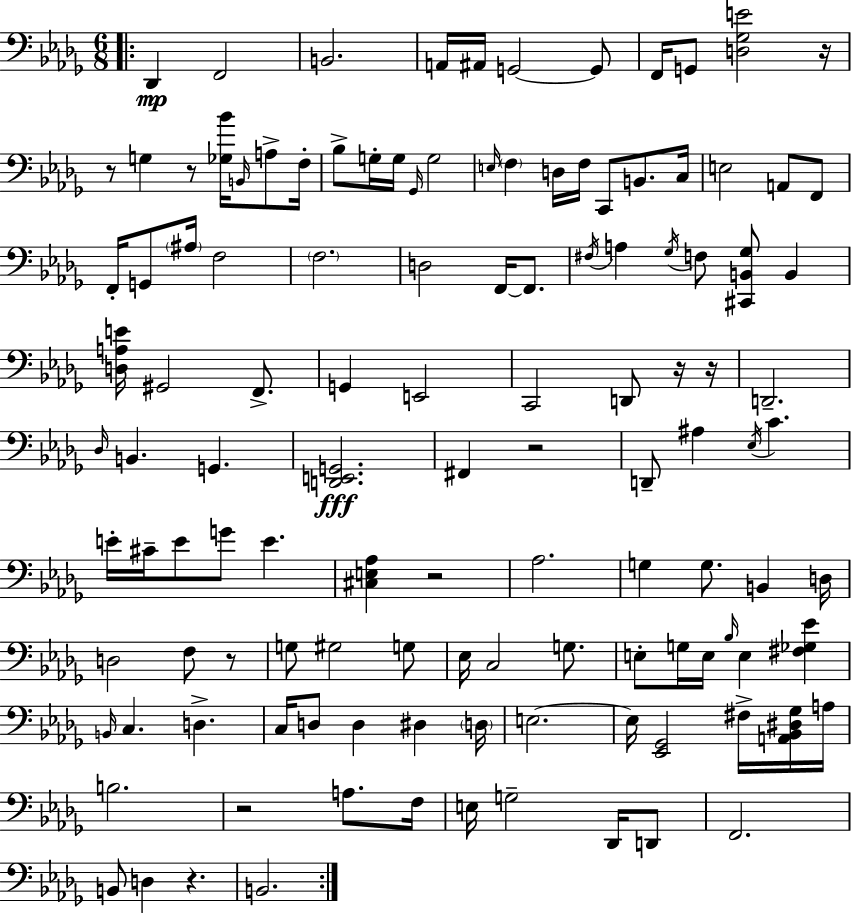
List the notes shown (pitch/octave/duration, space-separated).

Db2/q F2/h B2/h. A2/s A#2/s G2/h G2/e F2/s G2/e [D3,Gb3,E4]/h R/s R/e G3/q R/e [Gb3,Bb4]/s {B2/s} A3/e F3/s Bb3/e G3/s G3/s {Gb2/s} G3/h {E3/s} F3/q D3/s F3/s C2/e B2/e. C3/s E3/h A2/e F2/e F2/s G2/e A#3/s F3/h F3/h. D3/h F2/s F2/e. {F#3/s} A3/q {Gb3/s} F3/e [C#2,B2,Gb3]/e B2/q [D3,A3,E4]/s G#2/h F2/e. G2/q E2/h C2/h D2/e R/s R/s D2/h. {Db3/s} B2/q. G2/q. [D2,E2,G2]/h. F#2/q R/h D2/e A#3/q {Eb3/s} C4/q. E4/s C#4/s E4/e G4/e E4/q. [C#3,E3,Ab3]/q R/h Ab3/h. G3/q G3/e. B2/q D3/s D3/h F3/e R/e G3/e G#3/h G3/e Eb3/s C3/h G3/e. E3/e G3/s E3/s {Bb3/s} E3/q [F#3,Gb3,Eb4]/q {B2/s} C3/q. D3/q. C3/s D3/e D3/q D#3/q D3/s E3/h. E3/s [Eb2,Gb2]/h F#3/s [A2,Bb2,D#3,Gb3]/s A3/s B3/h. R/h A3/e. F3/s E3/s G3/h Db2/s D2/e F2/h. B2/e D3/q R/q. B2/h.